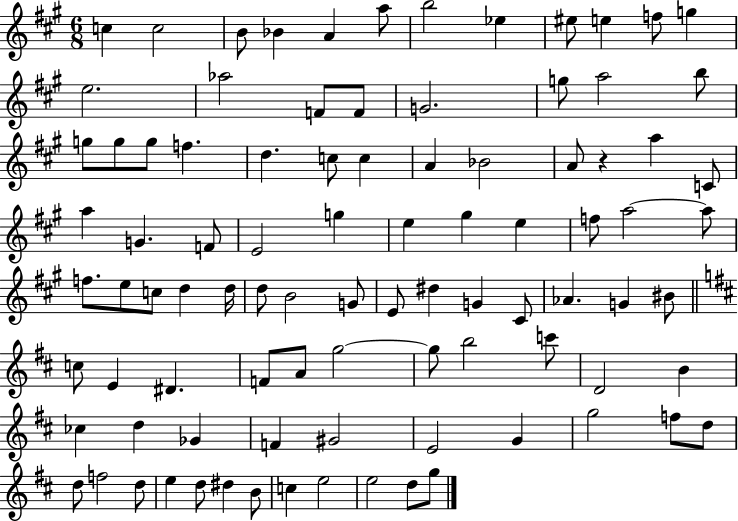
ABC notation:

X:1
T:
M:6/8
L:1/8
K:A
=c2 =c4 | B _B2 A2 a | b4 _e2 | ^e =e2 =f =g2 |
e6 | _a4 =F =F | =G6 | =g a4 b |
=g =g =g =f3 | d3 =c =c2 | A2 _B4 | A z2 a2 =C |
a2 =G3 =F | E4 =g2 | e2 g2 e2 | =f a4- a |
=f3/2 e =c d2 d/2 | d B4 =G | E ^d2 =G2 C | _A3 =G2 ^B ||
K:Bm
=c E2 ^D3 | =F A g4- | g b4 =c' | D4 B2 |
_c2 d2 _G2 | =F2 ^G4 | E4 G2 | g4 =f d |
d =f4 d | e2 d ^d2 B | =c2 e4 | e4 d g |]